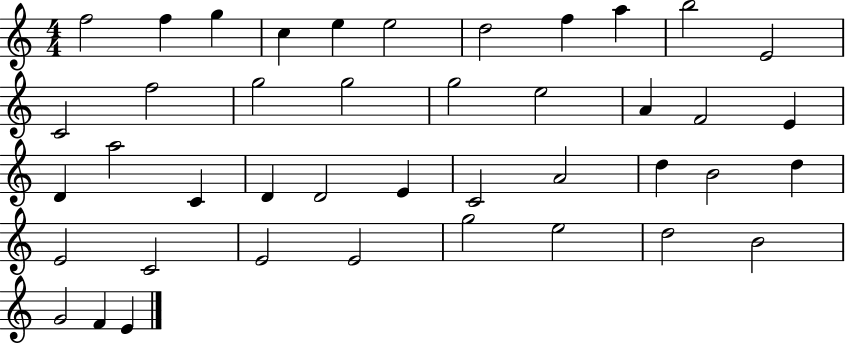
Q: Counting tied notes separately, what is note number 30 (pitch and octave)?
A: B4